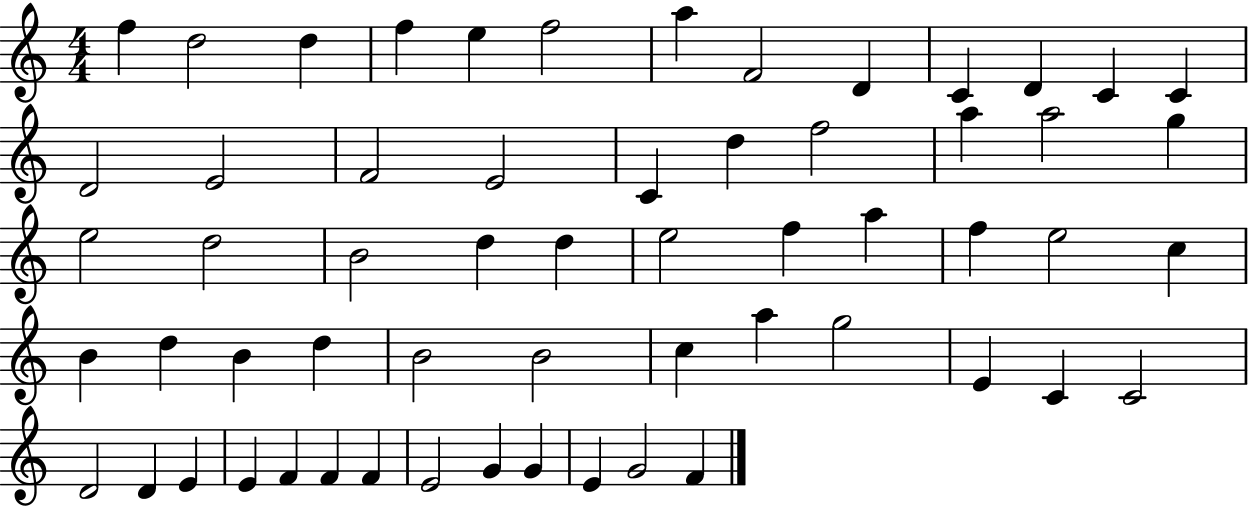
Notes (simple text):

F5/q D5/h D5/q F5/q E5/q F5/h A5/q F4/h D4/q C4/q D4/q C4/q C4/q D4/h E4/h F4/h E4/h C4/q D5/q F5/h A5/q A5/h G5/q E5/h D5/h B4/h D5/q D5/q E5/h F5/q A5/q F5/q E5/h C5/q B4/q D5/q B4/q D5/q B4/h B4/h C5/q A5/q G5/h E4/q C4/q C4/h D4/h D4/q E4/q E4/q F4/q F4/q F4/q E4/h G4/q G4/q E4/q G4/h F4/q